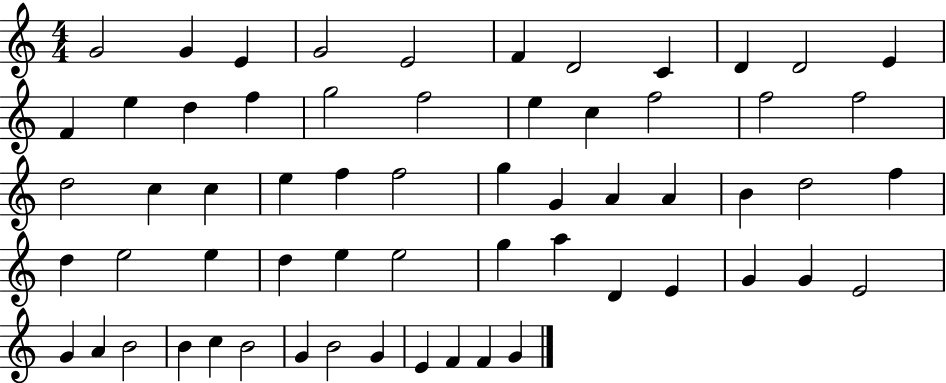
{
  \clef treble
  \numericTimeSignature
  \time 4/4
  \key c \major
  g'2 g'4 e'4 | g'2 e'2 | f'4 d'2 c'4 | d'4 d'2 e'4 | \break f'4 e''4 d''4 f''4 | g''2 f''2 | e''4 c''4 f''2 | f''2 f''2 | \break d''2 c''4 c''4 | e''4 f''4 f''2 | g''4 g'4 a'4 a'4 | b'4 d''2 f''4 | \break d''4 e''2 e''4 | d''4 e''4 e''2 | g''4 a''4 d'4 e'4 | g'4 g'4 e'2 | \break g'4 a'4 b'2 | b'4 c''4 b'2 | g'4 b'2 g'4 | e'4 f'4 f'4 g'4 | \break \bar "|."
}